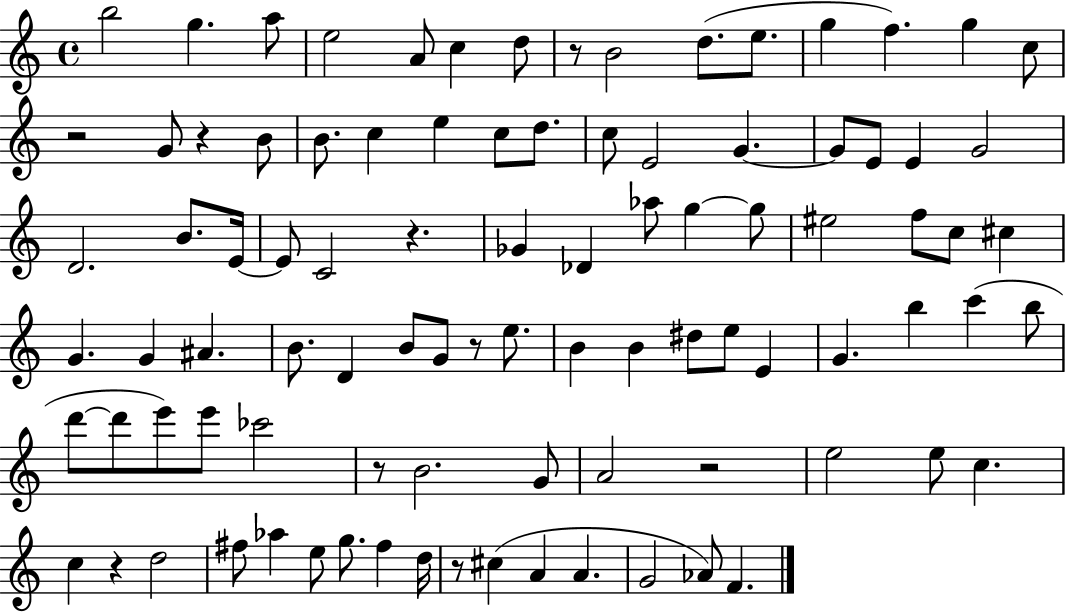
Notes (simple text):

B5/h G5/q. A5/e E5/h A4/e C5/q D5/e R/e B4/h D5/e. E5/e. G5/q F5/q. G5/q C5/e R/h G4/e R/q B4/e B4/e. C5/q E5/q C5/e D5/e. C5/e E4/h G4/q. G4/e E4/e E4/q G4/h D4/h. B4/e. E4/s E4/e C4/h R/q. Gb4/q Db4/q Ab5/e G5/q G5/e E#5/h F5/e C5/e C#5/q G4/q. G4/q A#4/q. B4/e. D4/q B4/e G4/e R/e E5/e. B4/q B4/q D#5/e E5/e E4/q G4/q. B5/q C6/q B5/e D6/e D6/e E6/e E6/e Cb6/h R/e B4/h. G4/e A4/h R/h E5/h E5/e C5/q. C5/q R/q D5/h F#5/e Ab5/q E5/e G5/e. F#5/q D5/s R/e C#5/q A4/q A4/q. G4/h Ab4/e F4/q.